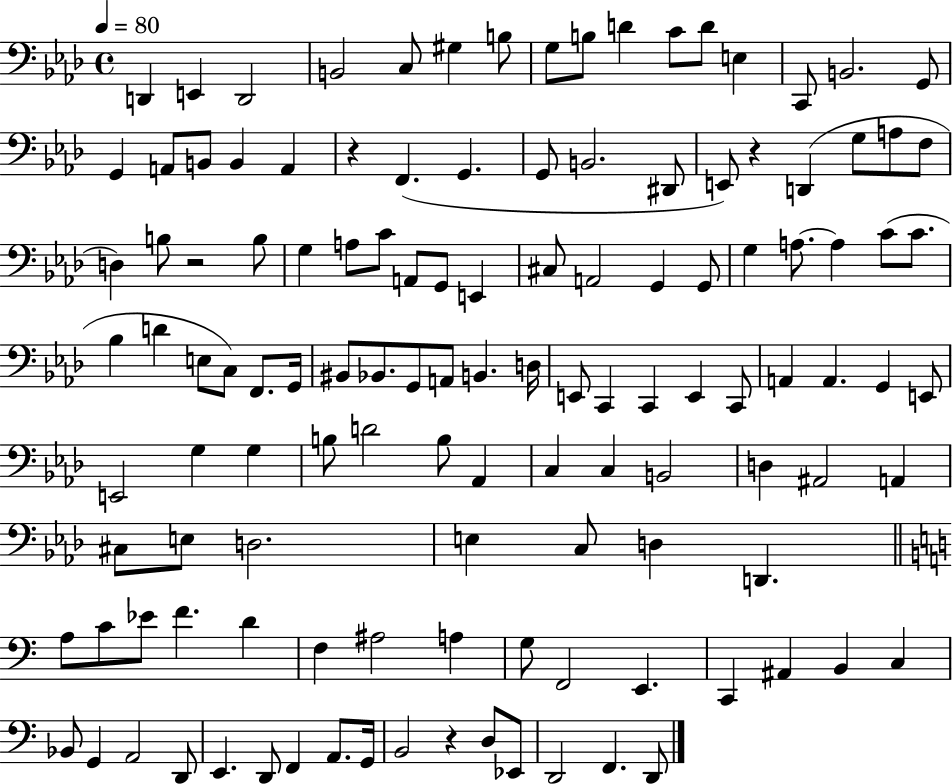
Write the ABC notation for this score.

X:1
T:
M:C
L:1/8
Q:1/4=80
K:Ab clef=bass
=D,,2 =E,,2 =D,,4 | =B,,4 C, ^G,2 =B, | G, =B, =D2 C =D =E,2 | C,, =B,,6 G,, |
G,,2 =A,, =B,, =B,,2 =A,,2 | z2 (F,,3 G,,3 | G,, =B,,6 ^D,, | =E,,) z2 (=D,,2 G, =A, F, |
=D,2) =B, z4 =B, | G,2 =A, C =A,, G,, =E,,2 | ^C, =A,,4 G,,2 G,, | G,2 =A,3/2- =A,2 (C C3/2 |
B,2 =D2 =E, C,) F,,3/2 G,,/2 | ^B,, _B,,3/2 G,, =A,, =B,,3 =D,/2 | =E,, C,,2 C,,2 =E,,2 C,, | =A,,2 =A,,3 G,,2 =E,, |
=E,,4 G,2 G,2 | =B, =D4 =B, A,,2 | C,2 C,2 =B,,4 | =D,2 ^A,,4 =A,,2 |
^C, =E, =D,6 | =E,2 C, =D,2 =D,,3 ||
K:C clef=bass
A, C _E F3 D2 | F,2 ^A,4 =A,2 | G, F,,4 E,,3 | C,,2 ^A,,2 B,,2 C,2 |
_B,, G,,2 A,,4 D,, | E,,3 D,, F,,2 A,,3/2 G,,/2 | B,,4 z2 D, _E,, | D,,4 F,,3 D,, |]